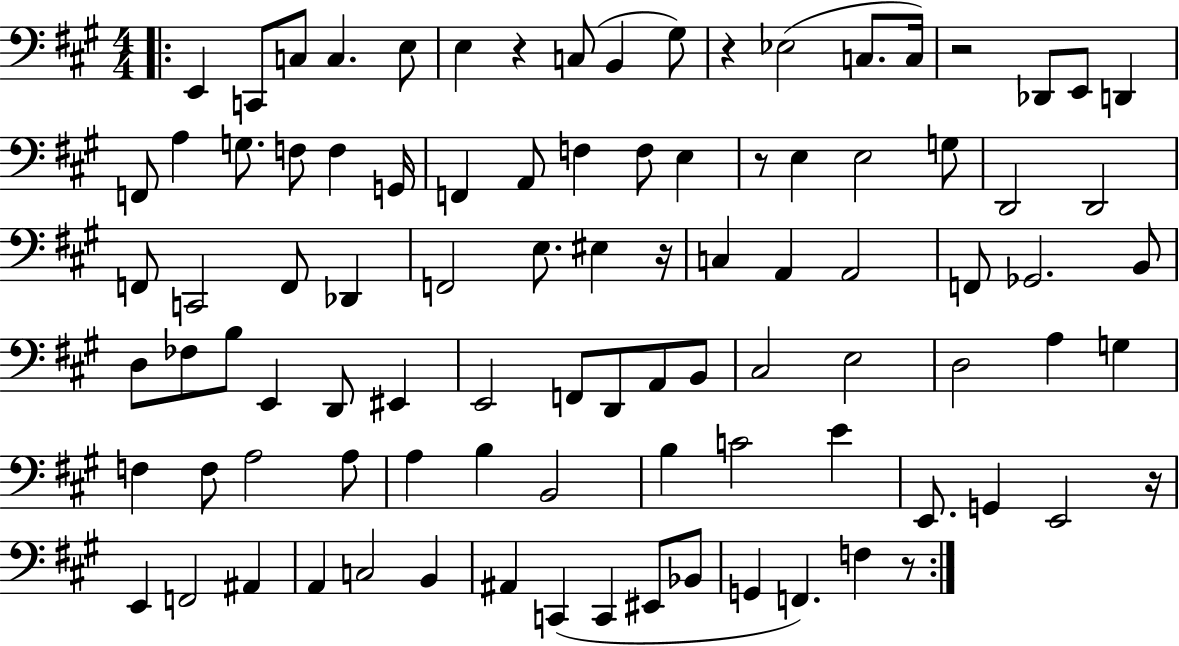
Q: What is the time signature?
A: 4/4